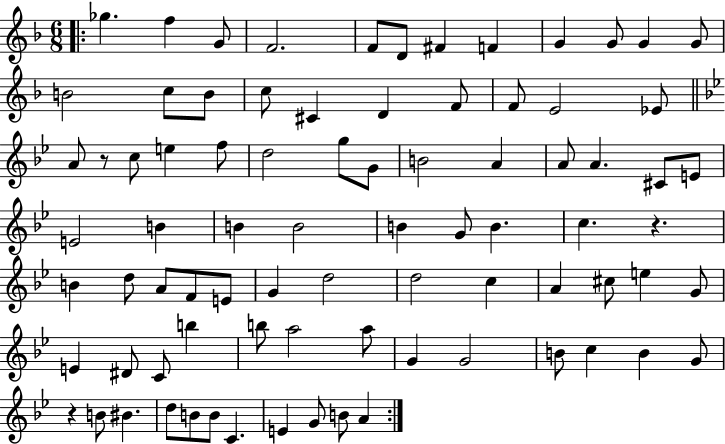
{
  \clef treble
  \numericTimeSignature
  \time 6/8
  \key f \major
  \repeat volta 2 { \bar ".|:" ges''4. f''4 g'8 | f'2. | f'8 d'8 fis'4 f'4 | g'4 g'8 g'4 g'8 | \break b'2 c''8 b'8 | c''8 cis'4 d'4 f'8 | f'8 e'2 ees'8 | \bar "||" \break \key bes \major a'8 r8 c''8 e''4 f''8 | d''2 g''8 g'8 | b'2 a'4 | a'8 a'4. cis'8 e'8 | \break e'2 b'4 | b'4 b'2 | b'4 g'8 b'4. | c''4. r4. | \break b'4 d''8 a'8 f'8 e'8 | g'4 d''2 | d''2 c''4 | a'4 cis''8 e''4 g'8 | \break e'4 dis'8 c'8 b''4 | b''8 a''2 a''8 | g'4 g'2 | b'8 c''4 b'4 g'8 | \break r4 b'8 bis'4. | d''8 b'8 b'8 c'4. | e'4 g'8 b'8 a'4 | }
}